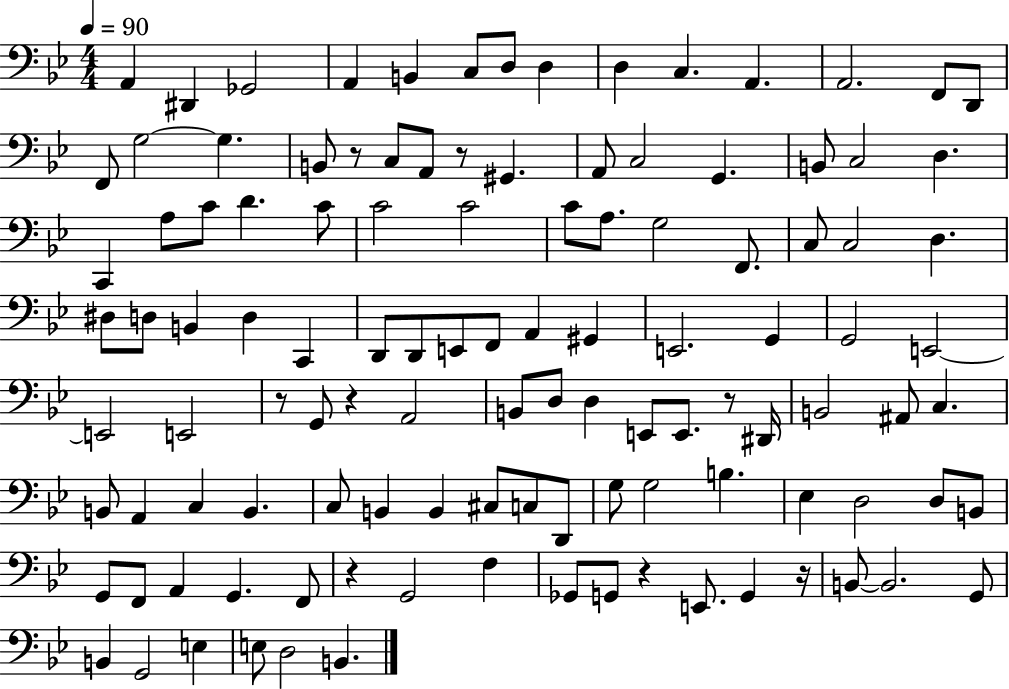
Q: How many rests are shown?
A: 8